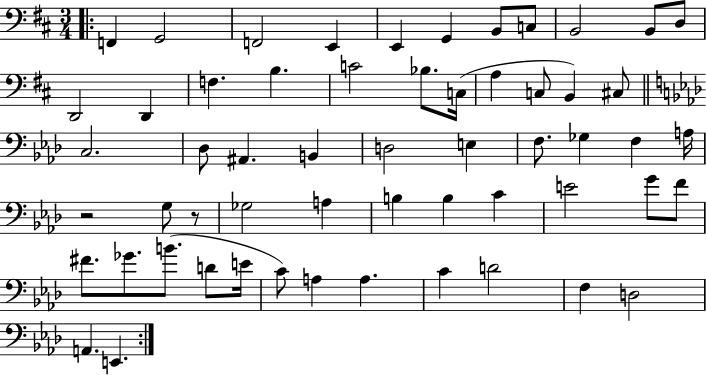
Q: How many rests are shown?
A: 2